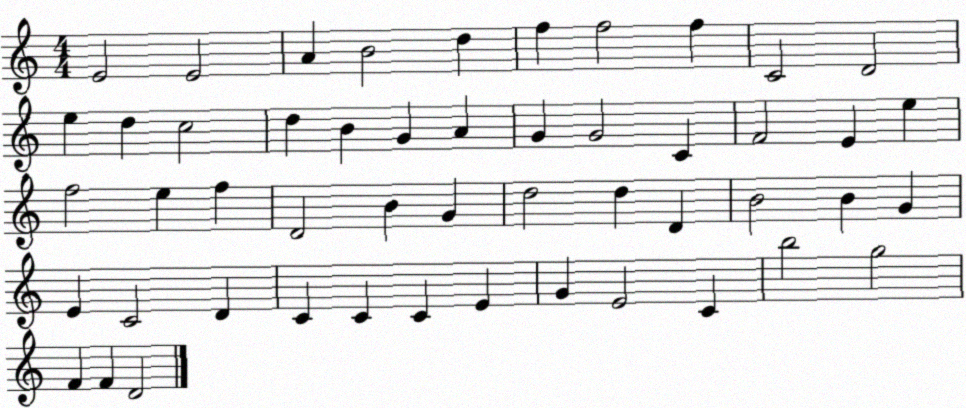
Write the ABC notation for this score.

X:1
T:
M:4/4
L:1/8
K:C
E4 E4 | A2 B4 d2 | f2 f4 f2 | C4 D4 |
e2 d2 c4 | d2 B2 G2 A2 | G2 G4 C2 | F4 E2 e2 |
f4 e2 f2 | D4 B2 G2 | d4 d2 D2 | B4 B2 G2 |
E2 C4 D2 | C2 C2 C2 E2 | G2 E4 C2 | b4 g4 |
F2 F2 D4 |]